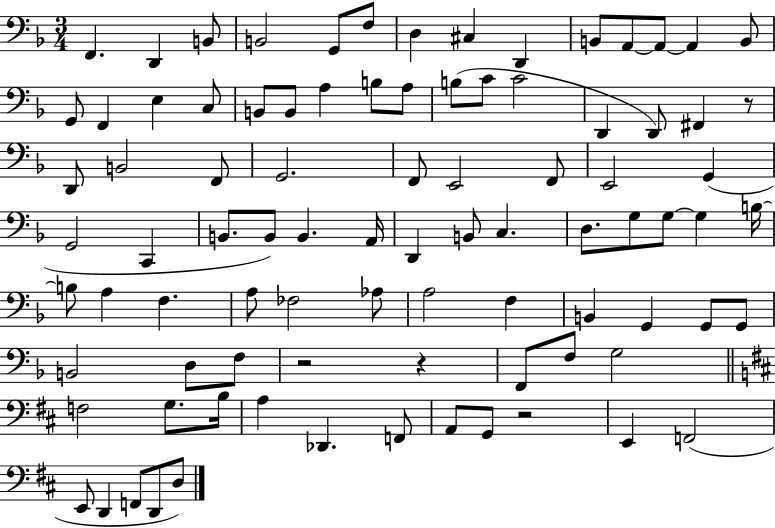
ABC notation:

X:1
T:
M:3/4
L:1/8
K:F clef=bass
F,,3 D,,2 =B,, | =B,,4 G,, F, | D,2 ^C,2 D,,2 | =B,, A,,- A,,- A,,2 =B,, |
G,, F,,2 E,2 C, | =B,, =B,, A,2 =B, A, | (=B, C C4 | D,,2 D,,) ^F,,2 z |
D,, =B,,4 F,, | G,,6 | F,, E,,4 F,, | E,,4 (G,,2 |
G,,4 C,,2 | =B,,3/2 =B,,) =B,,3 A,,/2 | D,,2 =B,, C,3 | D,3/2 G, G,- G,2 =B,/2- |
=B, A,2 F,3 | A, _F,4 _A, | A,4 F,2 | =B,,2 G,,2 G,, G,, |
=B,,4 D, F, | z4 z2 | F,, F, G,4 ||
K:Bm clef=bass
=F,4 G,3/2 B,/2 | A,2 _D,,3 =F,, | A,, G,, z4 | E,,2 (=F,,4 |
E,, D,,2 =F,, D,, D,) |]